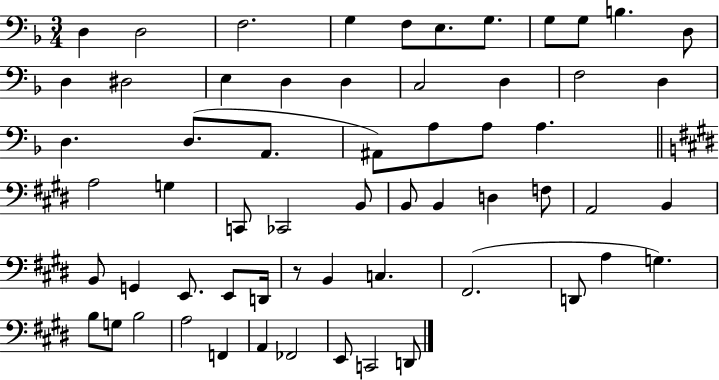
{
  \clef bass
  \numericTimeSignature
  \time 3/4
  \key f \major
  d4 d2 | f2. | g4 f8 e8. g8. | g8 g8 b4. d8 | \break d4 dis2 | e4 d4 d4 | c2 d4 | f2 d4 | \break d4. d8.( a,8. | ais,8) a8 a8 a4. | \bar "||" \break \key e \major a2 g4 | c,8 ces,2 b,8 | b,8 b,4 d4 f8 | a,2 b,4 | \break b,8 g,4 e,8. e,8 d,16 | r8 b,4 c4. | fis,2.( | d,8 a4 g4.) | \break b8 g8 b2 | a2 f,4 | a,4 fes,2 | e,8 c,2 d,8 | \break \bar "|."
}